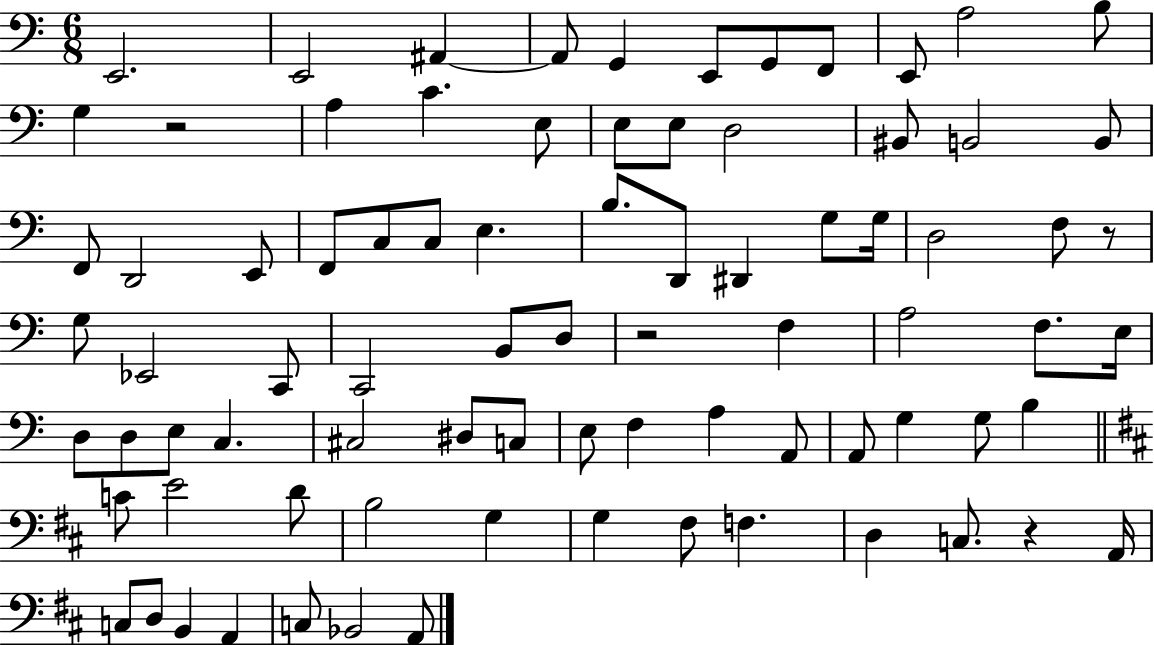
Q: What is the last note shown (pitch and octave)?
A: A2